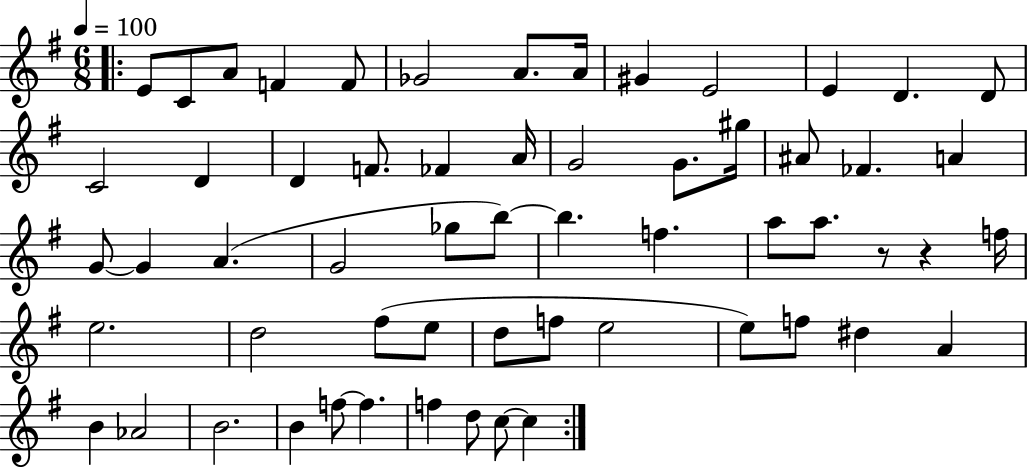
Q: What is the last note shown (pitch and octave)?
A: C5